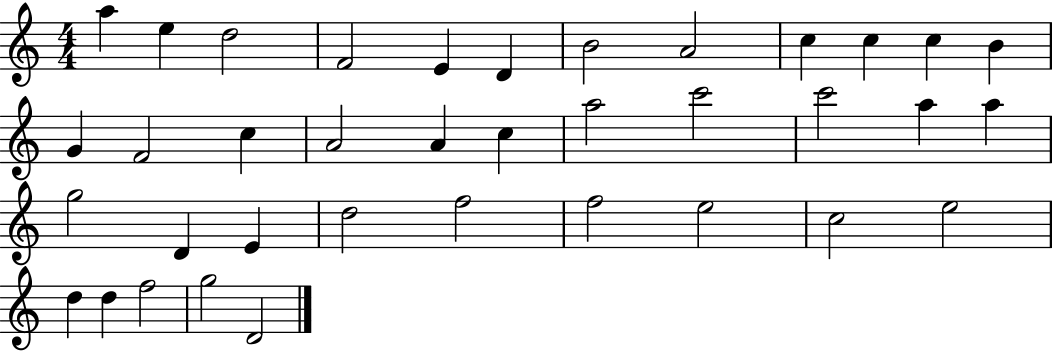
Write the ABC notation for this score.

X:1
T:
M:4/4
L:1/8
K:C
a2 e2 d4 | F4 E2 D2 | B4 A4 | c2 c2 c2 B2 |
G2 F4 c2 | A4 A2 c2 | a4 c'4 | c'4 a2 a2 |
g4 D2 E2 | d4 f4 | f4 e4 | c4 e4 |
d2 d2 f4 | g4 D4 |]